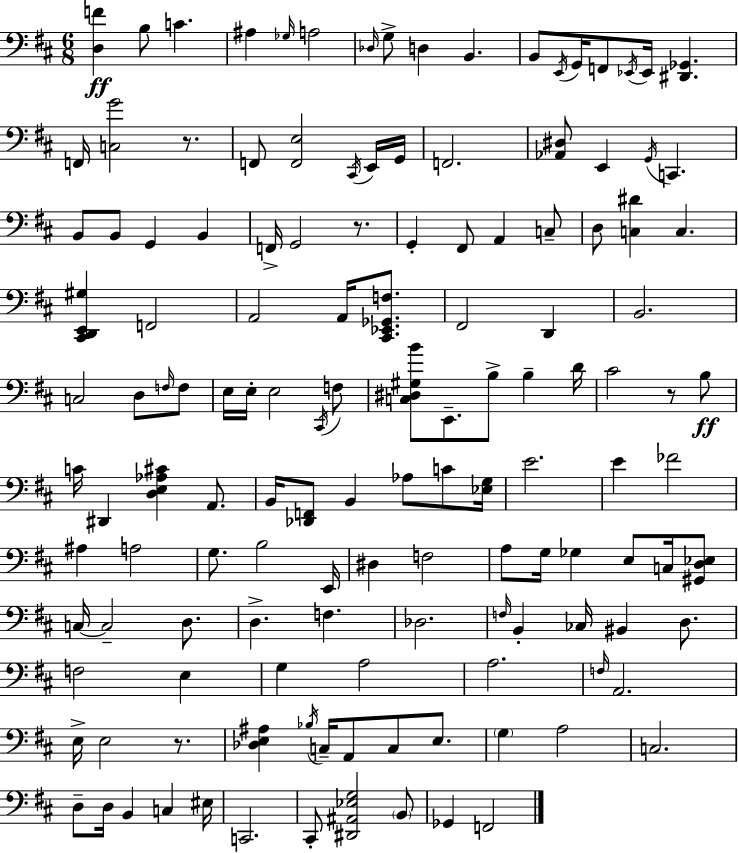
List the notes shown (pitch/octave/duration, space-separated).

[D3,F4]/q B3/e C4/q. A#3/q {Gb3/s} A3/h {Db3/s} G3/e D3/q B2/q. B2/e {E2/s} G2/s F2/e {Eb2/s} Eb2/s [D#2,Gb2]/q. F2/s [C3,G4]/h R/e. F2/e [F2,E3]/h {C#2/s} E2/s G2/s F2/h. [Ab2,D#3]/e E2/q {G2/s} C2/q. B2/e B2/e G2/q B2/q F2/s G2/h R/e. G2/q F#2/e A2/q C3/e D3/e [C3,D#4]/q C3/q. [C#2,D2,E2,G#3]/q F2/h A2/h A2/s [C#2,Eb2,Gb2,F3]/e. F#2/h D2/q B2/h. C3/h D3/e {F3/s} F3/e E3/s E3/s E3/h {C#2/s} F3/e [C3,D#3,G#3,B4]/e E2/e. B3/e B3/q D4/s C#4/h R/e B3/e C4/s D#2/q [D3,E3,Ab3,C#4]/q A2/e. B2/s [Db2,F2]/e B2/q Ab3/e C4/e [Eb3,G3]/s E4/h. E4/q Fb4/h A#3/q A3/h G3/e. B3/h E2/s D#3/q F3/h A3/e G3/s Gb3/q E3/e C3/s [G#2,D3,Eb3]/e C3/s C3/h D3/e. D3/q. F3/q. Db3/h. {F3/s} B2/q Cb3/s B#2/q D3/e. F3/h E3/q G3/q A3/h A3/h. {F3/s} A2/h. E3/s E3/h R/e. [Db3,E3,A#3]/q {Bb3/s} C3/s A2/e C3/e E3/e. G3/q A3/h C3/h. D3/e D3/s B2/q C3/q E#3/s C2/h. C#2/e [D#2,A#2,Eb3,G3]/h B2/e Gb2/q F2/h